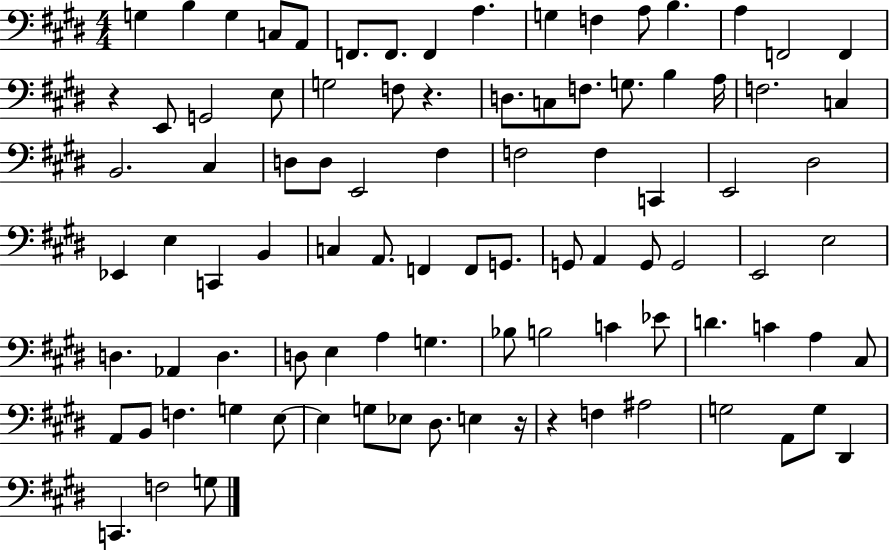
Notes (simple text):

G3/q B3/q G3/q C3/e A2/e F2/e. F2/e. F2/q A3/q. G3/q F3/q A3/e B3/q. A3/q F2/h F2/q R/q E2/e G2/h E3/e G3/h F3/e R/q. D3/e. C3/e F3/e. G3/e. B3/q A3/s F3/h. C3/q B2/h. C#3/q D3/e D3/e E2/h F#3/q F3/h F3/q C2/q E2/h D#3/h Eb2/q E3/q C2/q B2/q C3/q A2/e. F2/q F2/e G2/e. G2/e A2/q G2/e G2/h E2/h E3/h D3/q. Ab2/q D3/q. D3/e E3/q A3/q G3/q. Bb3/e B3/h C4/q Eb4/e D4/q. C4/q A3/q C#3/e A2/e B2/e F3/q. G3/q E3/e E3/q G3/e Eb3/e D#3/e. E3/q R/s R/q F3/q A#3/h G3/h A2/e G3/e D#2/q C2/q. F3/h G3/e